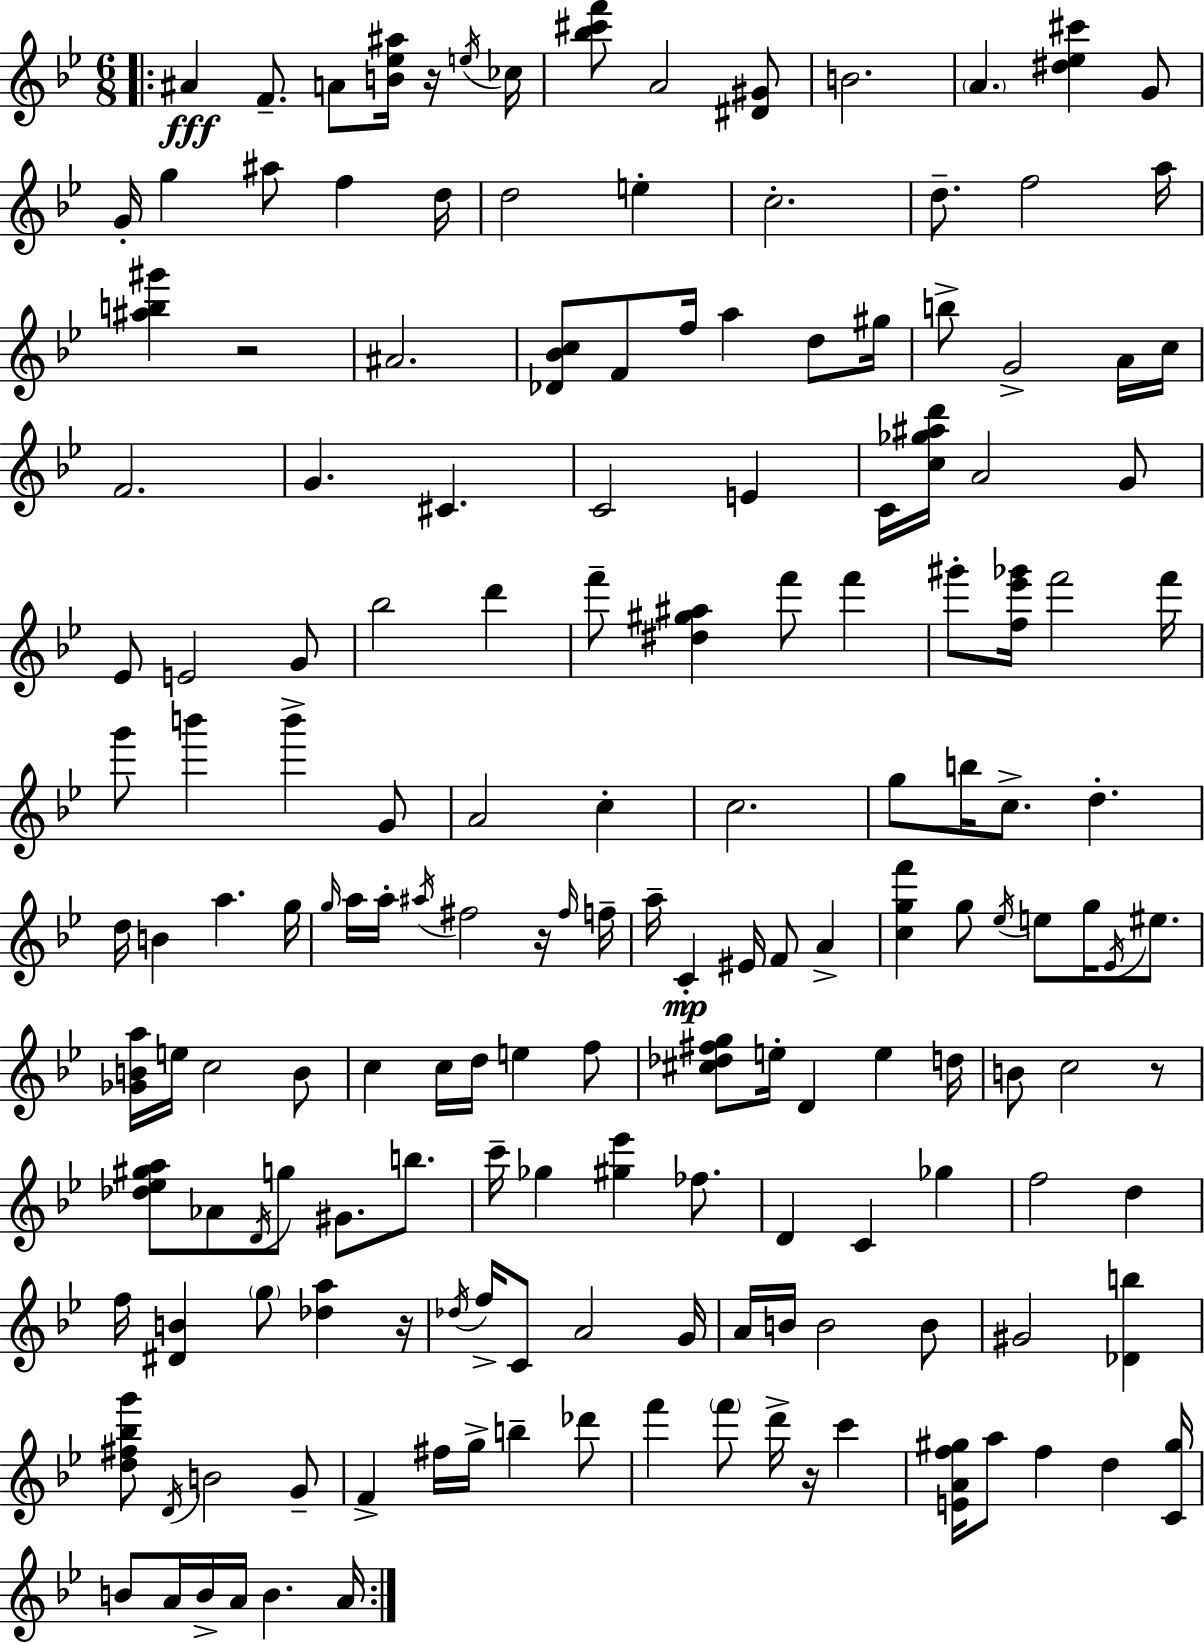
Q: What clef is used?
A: treble